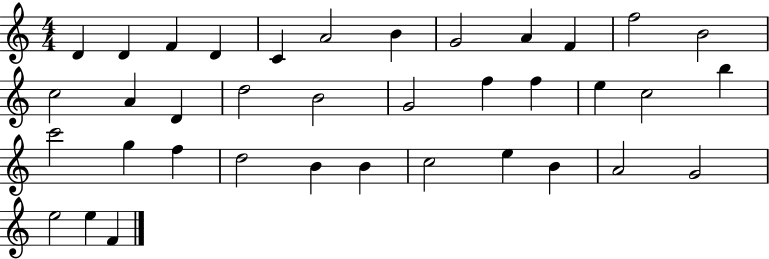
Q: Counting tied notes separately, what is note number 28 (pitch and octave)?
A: B4